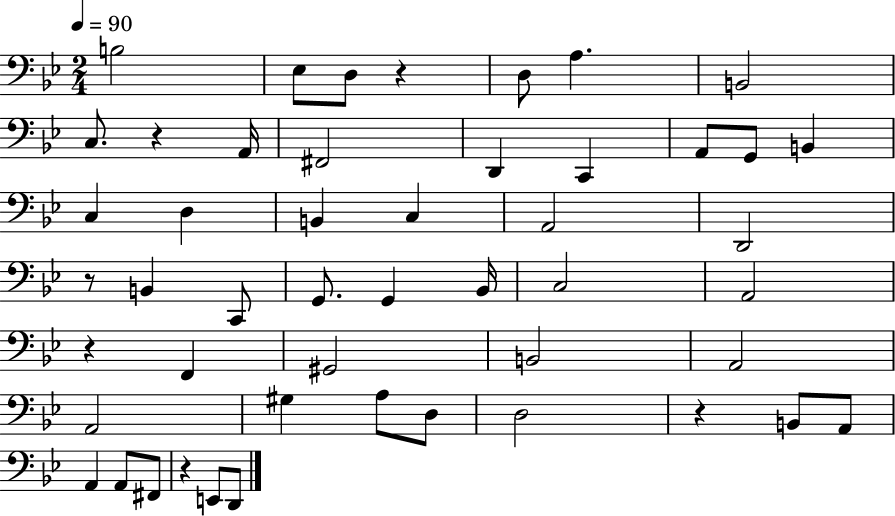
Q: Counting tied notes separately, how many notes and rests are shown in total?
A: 49